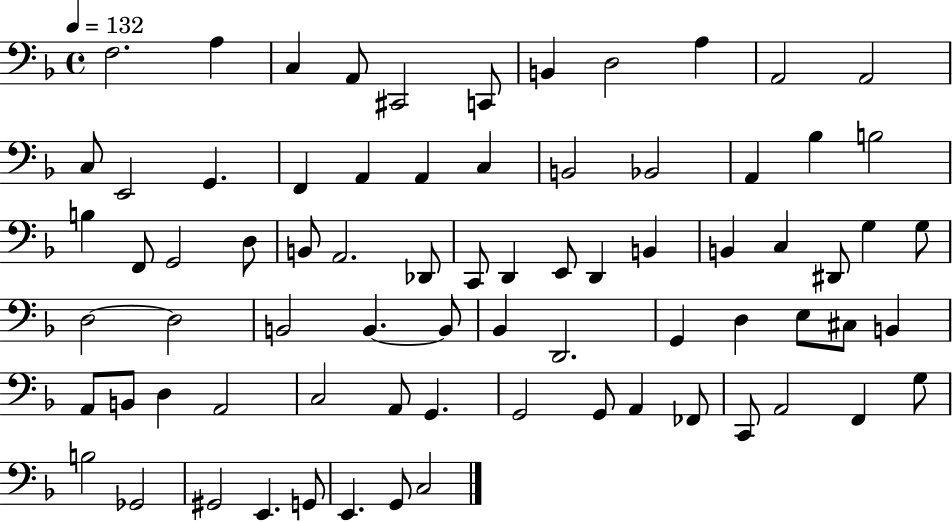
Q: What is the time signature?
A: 4/4